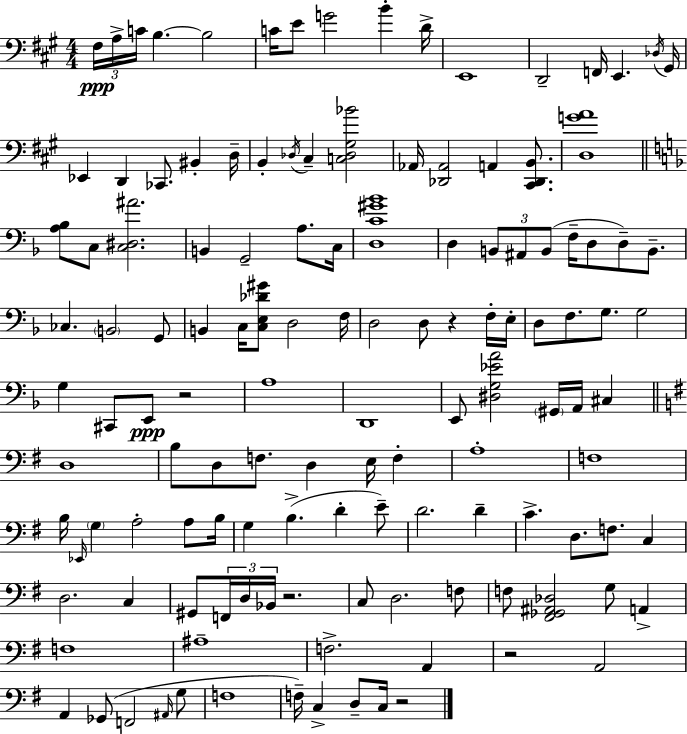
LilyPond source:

{
  \clef bass
  \numericTimeSignature
  \time 4/4
  \key a \major
  \tuplet 3/2 { fis16\ppp a16-> c'16 } b4.~ b2 | c'16 e'8 g'2 b'4-. d'16-> | e,1 | d,2-- f,16 e,4. \acciaccatura { des16 } gis,16 | \break ees,4 d,4 ces,8. bis,4-. d16-- | b,4-. \acciaccatura { des16 } cis4-- <c des gis bes'>2 | aes,16 <des, aes,>2 a,4 <cis, des, b,>8. | <d g' a'>1 | \break \bar "||" \break \key f \major <a bes>8 c8 <c dis ais'>2. | b,4 g,2-- a8. c16 | <d c' gis' bes'>1 | d4 \tuplet 3/2 { b,8 ais,8 b,8( } f16-- d8 d8--) b,8.-- | \break ces4. \parenthesize b,2 g,8 | b,4 c16 <c e des' gis'>8 d2 f16 | d2 d8 r4 f16-. e16-. | d8 f8. g8. g2 | \break g4 cis,8 e,8\ppp r2 | a1 | d,1 | e,8 <dis g ees' a'>2 \parenthesize gis,16 a,16 cis4 | \break \bar "||" \break \key g \major d1 | b8 d8 f8. d4 e16 f4-. | a1-. | f1 | \break b16 \grace { ees,16 } \parenthesize g4 a2-. a8 b16 | g4 b4.->( d'4-. e'8--) | d'2. d'4-- | c'4.-> d8. f8. c4 | \break d2. c4 | gis,8 \tuplet 3/2 { f,16 d16 bes,16 } r2. | c8 d2. f8 | f8 <fis, ges, ais, des>2 g8 a,4-> | \break f1 | ais1-- | f2.-> a,4 | r2 a,2 | \break a,4 ges,8( f,2 \grace { ais,16 } g8 | f1 | f16--) c4-> d8-- c16 r2 | \bar "|."
}